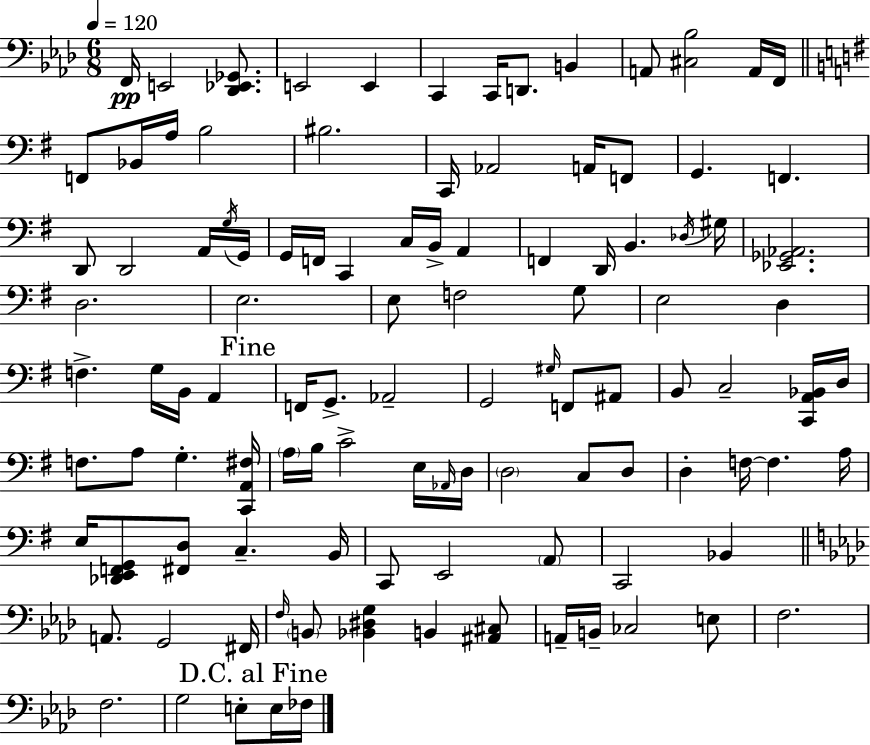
{
  \clef bass
  \numericTimeSignature
  \time 6/8
  \key aes \major
  \tempo 4 = 120
  f,16\pp e,2 <des, ees, ges,>8. | e,2 e,4 | c,4 c,16 d,8. b,4 | a,8 <cis bes>2 a,16 f,16 | \break \bar "||" \break \key g \major f,8 bes,16 a16 b2 | bis2. | c,16 aes,2 a,16 f,8 | g,4. f,4. | \break d,8 d,2 a,16 \acciaccatura { g16 } g,16 | g,16 f,16 c,4 c16 b,16-> a,4 | f,4 d,16 b,4. \acciaccatura { des16 } gis16 | <ees, ges, aes,>2. | \break d2. | e2. | e8 f2 g8 | e2 d4 | \break f4.-> g16 b,16 a,4 | \once \override Score.RehearsalMark.break-visibility = #begin-of-line-invisible \once \override Score.RehearsalMark.self-alignment-X = #RIGHT \mark "Fine" f,16 g,8.-> aes,2-- | g,2 \grace { gis16 } f,8 ais,8 | b,8 c2-- <c, a, bes,>16 d16 | \break f8. a8 g4.-. <c, a, fis>16 | \parenthesize a16 b16 c'2-> e16 \grace { aes,16 } d16 | \parenthesize d2 c8 d8 | d4-. f16~ f4. a16 | \break e16 <des, e, f, g,>8 <fis, d>8 c4.-- b,16 | c,8 e,2 \parenthesize a,8 | c,2 bes,4 | \bar "||" \break \key aes \major a,8. g,2 fis,16 | \grace { f16 } \parenthesize b,8 <bes, dis g>4 b,4 <ais, cis>8 | a,16-- b,16-- ces2 e8 | f2. | \break f2. | g2 e8-. e16 fes16 | \once \override Score.RehearsalMark.break-visibility = #begin-of-line-invisible \once \override Score.RehearsalMark.self-alignment-X = #RIGHT \mark "D.C. al Fine" \bar "|."
}